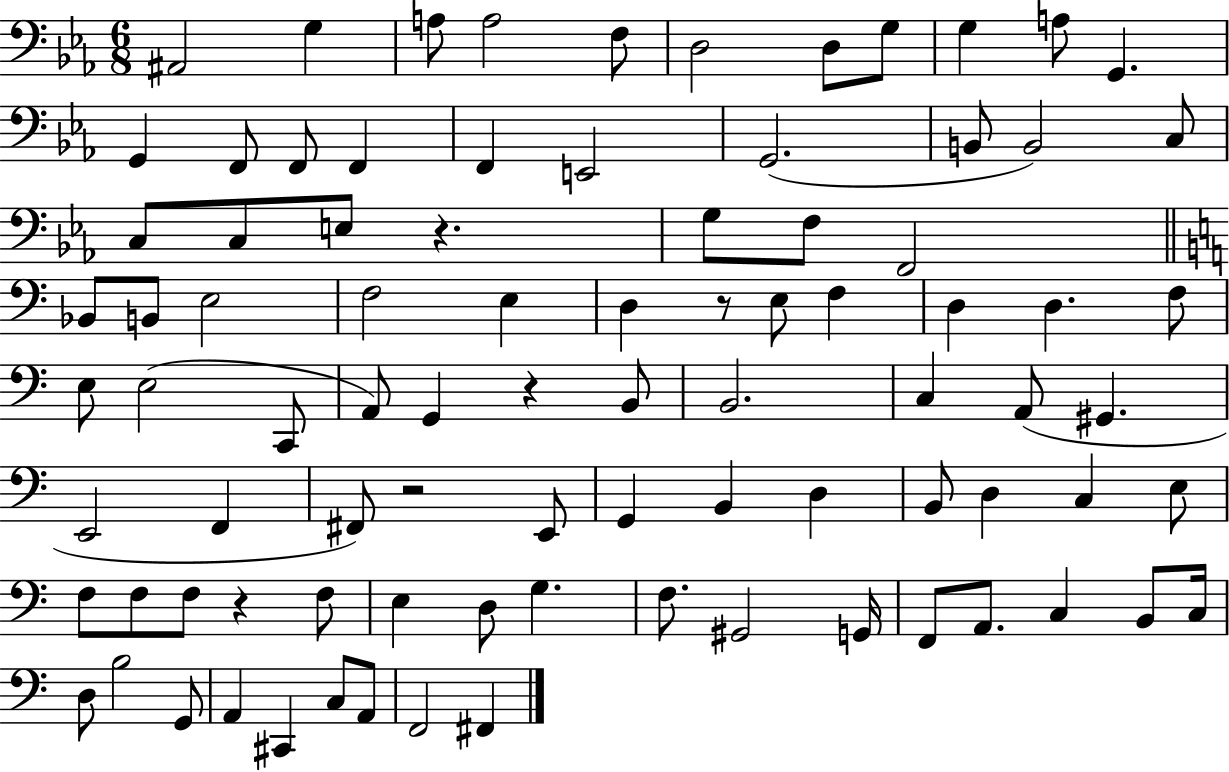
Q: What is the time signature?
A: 6/8